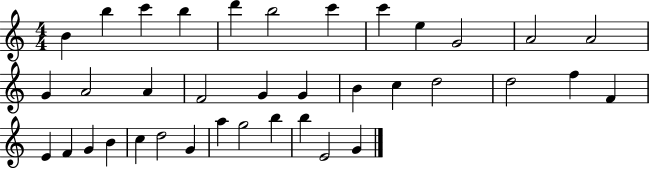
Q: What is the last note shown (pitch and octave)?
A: G4